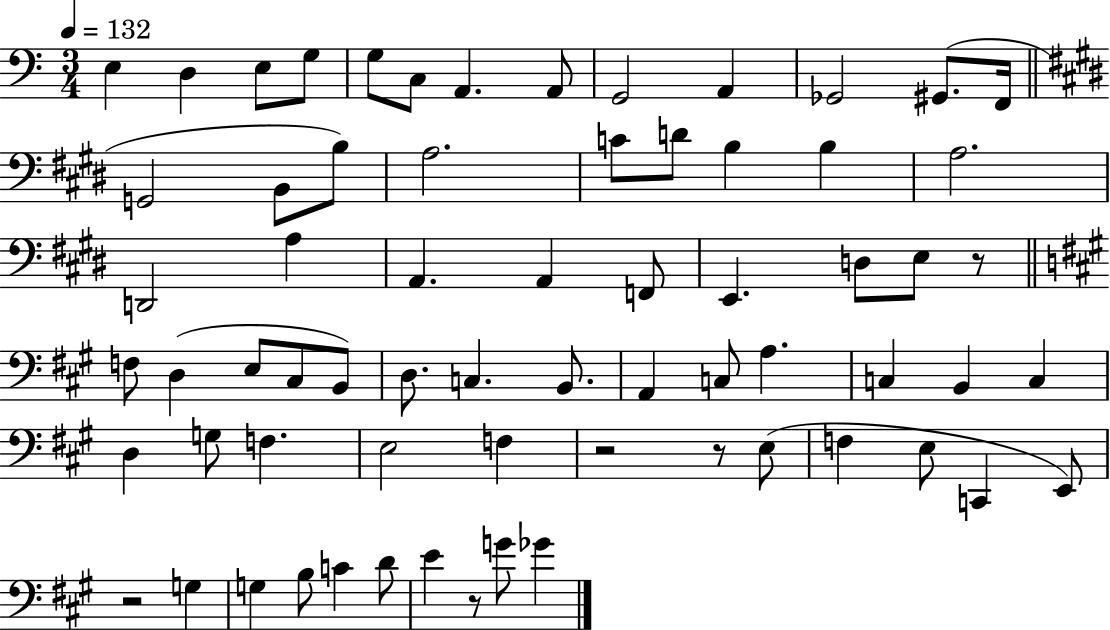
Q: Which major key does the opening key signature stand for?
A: C major